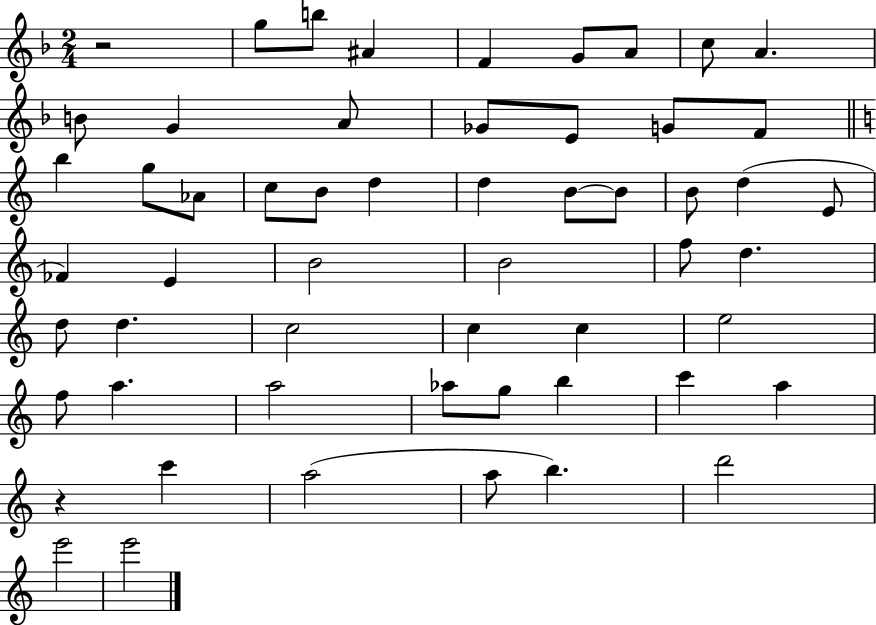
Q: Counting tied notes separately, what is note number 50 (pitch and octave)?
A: A5